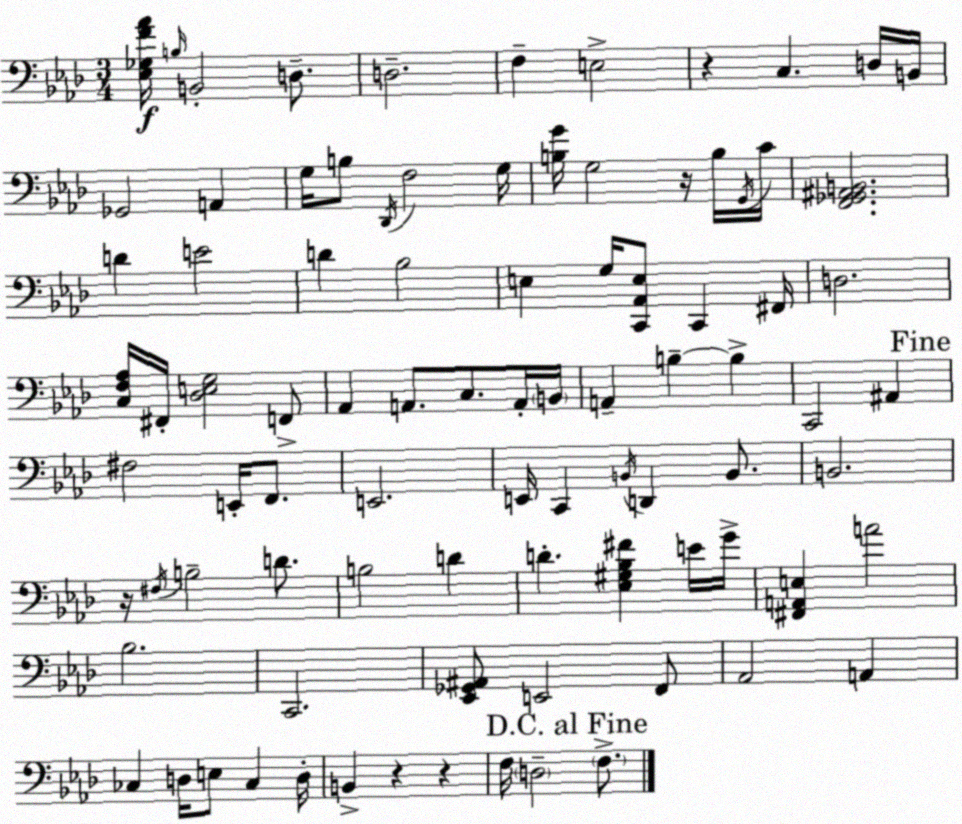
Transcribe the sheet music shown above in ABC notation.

X:1
T:
M:3/4
L:1/8
K:Fm clef=bass
!f![E,_G,FA]/2 {=B,/2} .=B,,4 !tenuto!=D,3/2 | !tenuto!=D,6 | !tenuto!F,2 !accent!=E,4 | z2 C,3 =D,/2 =B,,/2 |
_G,,4 =A,,2 | G,/2 =B, {/D,,/2} F,4 G,/2 | [=B,G]/2 G,4 z/2 =B,/2 {/G,,/2} C/2 | [F,,_G,,^A,,=B,,]6 |
=D2 =E4 | =D2 B,4 | =E,2 G,/2 [C,,A,,=E,] C,,2 ^F,,/2 | =D,6 |
[C,F,A,]/2 .^F,,/2 [D,=E,G,]4 !accent!=F,, | A,,2 =A,,3/2 C,3/2 .=A,,/2 =B,,/2 | !tenuto!=A,,2 !tenuto!=B,2- !accent!=B,2 | C,,4 ^A,,2 "^Fine"|
^F,4 .=E,,/2 =F,,3/2 | =E,,6 | =E,,/2 C,,2 {/=B,,/2} =D,,2 =B,,3/2 | =B,,6 |
z/2 {/^F,/2} !tenuto!=B,4 =D3/2 | =B,4 =D2 | .=D3 [E,^G,B,^F]2 =E/2 !accent!=G/2 | [^F,,=A,,=E,]2 =A4 |
B,6 | C,,6 | [E,,_G,,^A,,] =E,,4 F,, | A,,4 =A,,2 |
_C,2 =D,/2 =E, _C,2 .=D,/2 | !accent!=B,,2 z2 z2 | F,/2 !tenuto!=D,4 !accent!F,3/2 "^D.C. al Fine"|]